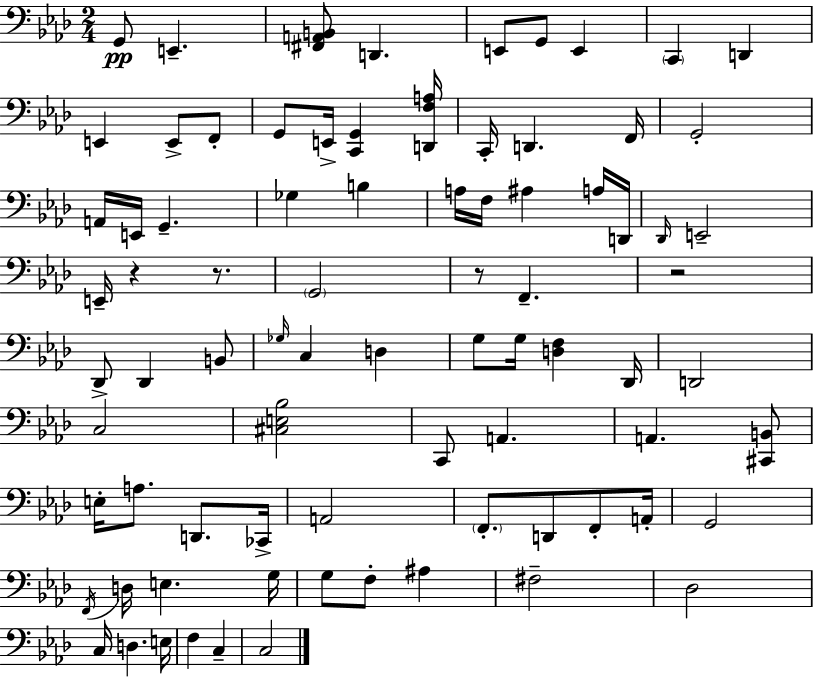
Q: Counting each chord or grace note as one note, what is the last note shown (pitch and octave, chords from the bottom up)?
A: C3